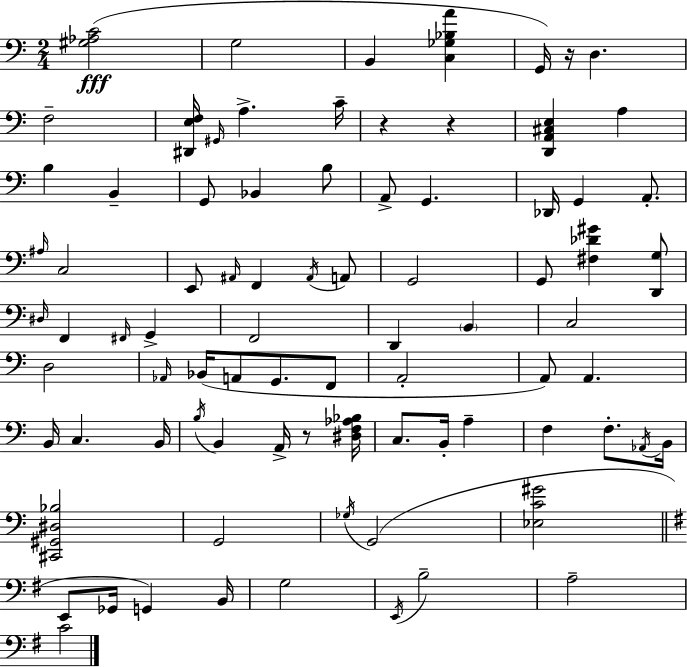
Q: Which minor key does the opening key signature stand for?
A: A minor